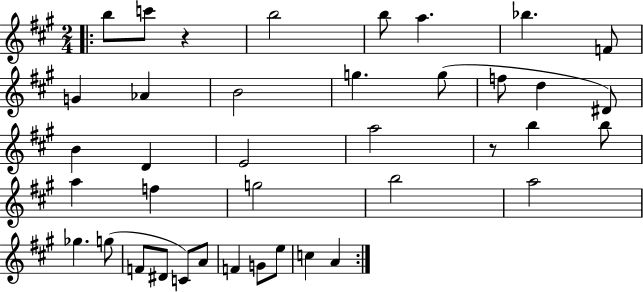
X:1
T:
M:2/4
L:1/8
K:A
|: b =c' z2 | b4 | b a3 | _b3 =F |
=G2 _A2 | B4 | =g3 (=g | =f d2 ^D) |
B2 D2 | E4 | a4 | z b2 b |
a2 =f2 | =g4 | b4 | a4 |
_g3 (=g | =F ^D =C) A | =F2 =G e | =c2 A2 :|